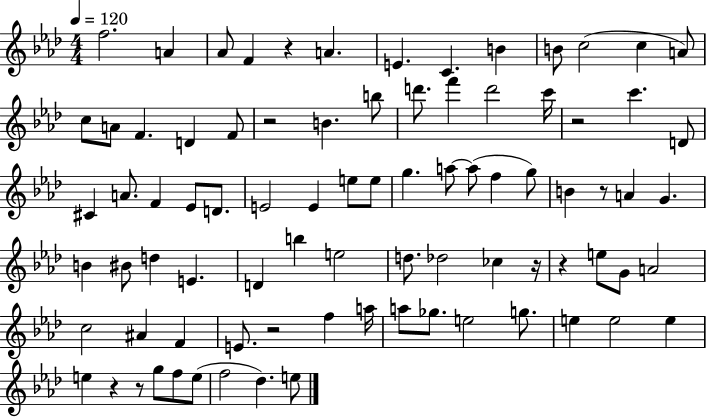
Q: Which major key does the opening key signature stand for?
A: Ab major